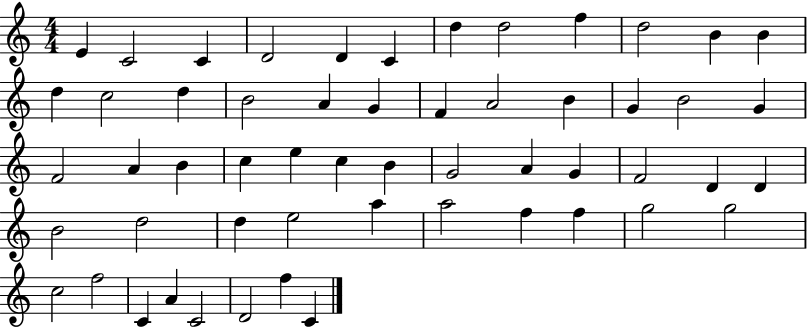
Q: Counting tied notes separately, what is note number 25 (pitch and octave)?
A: F4